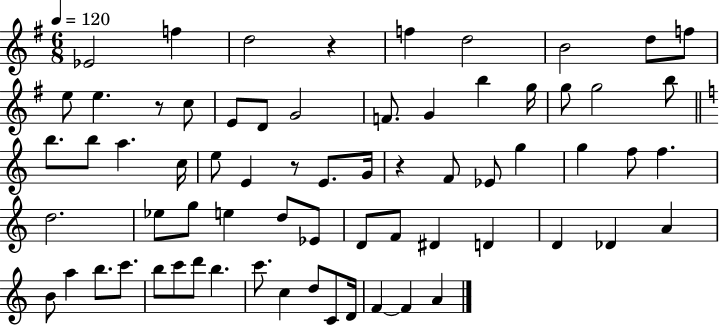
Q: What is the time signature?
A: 6/8